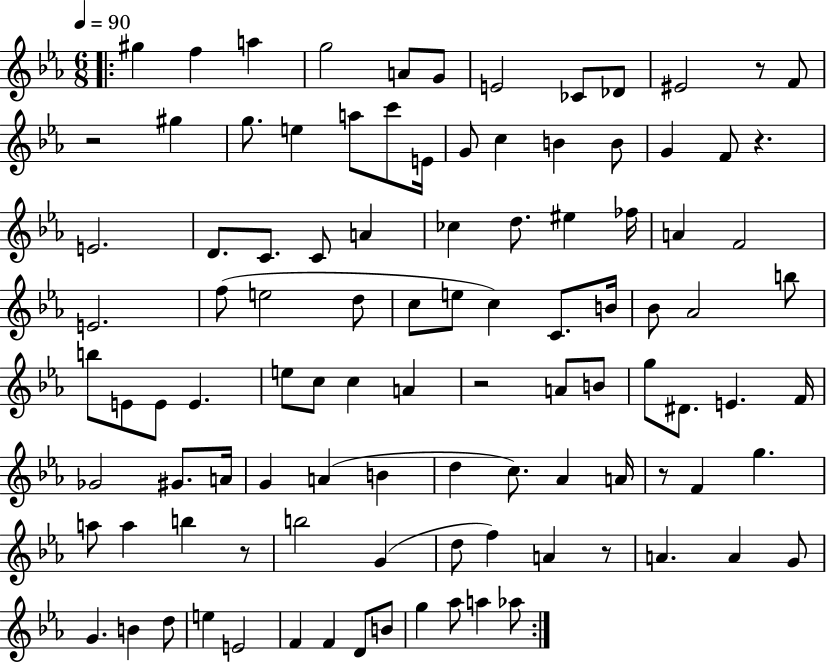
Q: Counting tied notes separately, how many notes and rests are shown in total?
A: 103